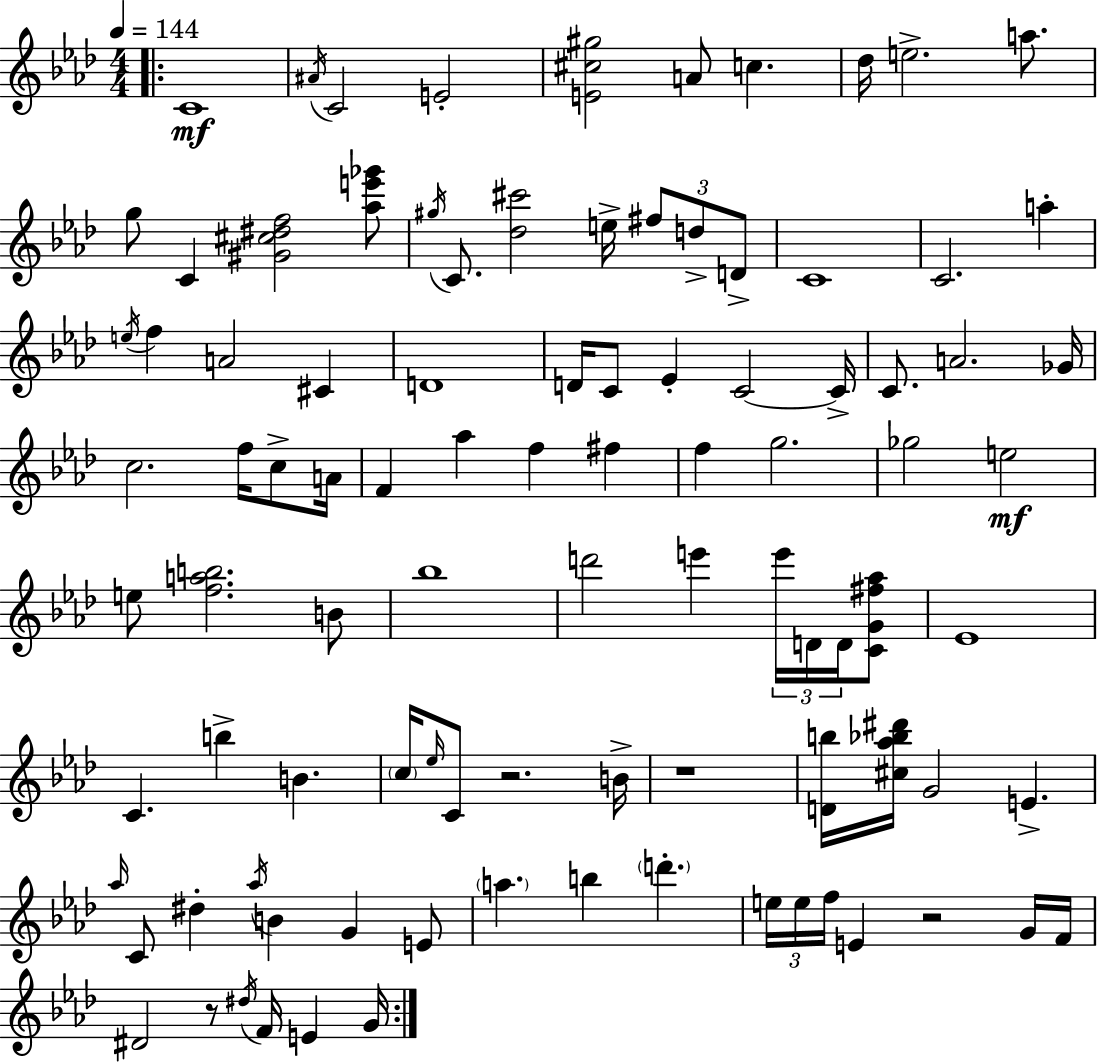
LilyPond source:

{
  \clef treble
  \numericTimeSignature
  \time 4/4
  \key aes \major
  \tempo 4 = 144
  \repeat volta 2 { \bar ".|:" c'1\mf | \acciaccatura { ais'16 } c'2 e'2-. | <e' cis'' gis''>2 a'8 c''4. | des''16 e''2.-> a''8. | \break g''8 c'4 <gis' cis'' dis'' f''>2 <aes'' e''' ges'''>8 | \acciaccatura { gis''16 } c'8. <des'' cis'''>2 e''16-> \tuplet 3/2 { fis''8 d''8-> d'8-> } | c'1 | c'2. a''4-. | \break \acciaccatura { e''16 } f''4 a'2 cis'4 | d'1 | d'16 c'8 ees'4-. c'2~ c'16-> | c'8. a'2. ges'16 | \break c''2. f''16 c''8-> a'16 | f'4 aes''4 f''4 fis''4 | f''4 g''2. | ges''2 e''2\mf | \break e''8 <f'' a'' b''>2. b'8 | bes''1 | d'''2 e'''4 \tuplet 3/2 { e'''16 d'16 d'16 } <c' g' fis'' aes''>8 | ees'1 | \break c'4. b''4-> b'4. | \parenthesize c''16 \grace { ees''16 } c'8 r2. b'16-> | r1 | <d' b''>16 <cis'' aes'' bes'' dis'''>16 g'2 e'4.-> | \break \grace { aes''16 } c'8 dis''4-. \acciaccatura { aes''16 } b'4 g'4 e'8 | \parenthesize a''4. b''4 \parenthesize d'''4.-. | \tuplet 3/2 { e''16 e''16 f''16 } e'4 r2 g'16 f'16 | dis'2 r8 \acciaccatura { dis''16 } f'16 e'4 g'16 | \break }
}